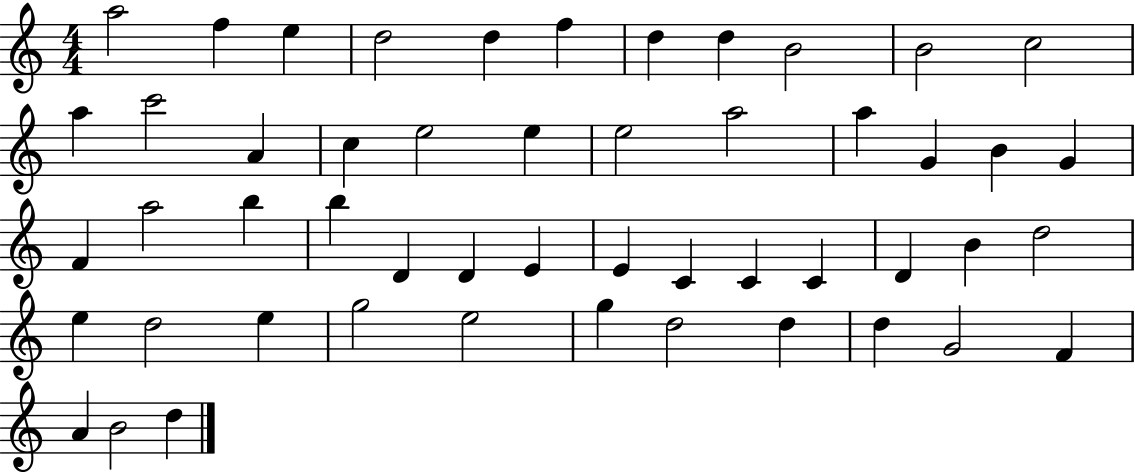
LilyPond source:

{
  \clef treble
  \numericTimeSignature
  \time 4/4
  \key c \major
  a''2 f''4 e''4 | d''2 d''4 f''4 | d''4 d''4 b'2 | b'2 c''2 | \break a''4 c'''2 a'4 | c''4 e''2 e''4 | e''2 a''2 | a''4 g'4 b'4 g'4 | \break f'4 a''2 b''4 | b''4 d'4 d'4 e'4 | e'4 c'4 c'4 c'4 | d'4 b'4 d''2 | \break e''4 d''2 e''4 | g''2 e''2 | g''4 d''2 d''4 | d''4 g'2 f'4 | \break a'4 b'2 d''4 | \bar "|."
}